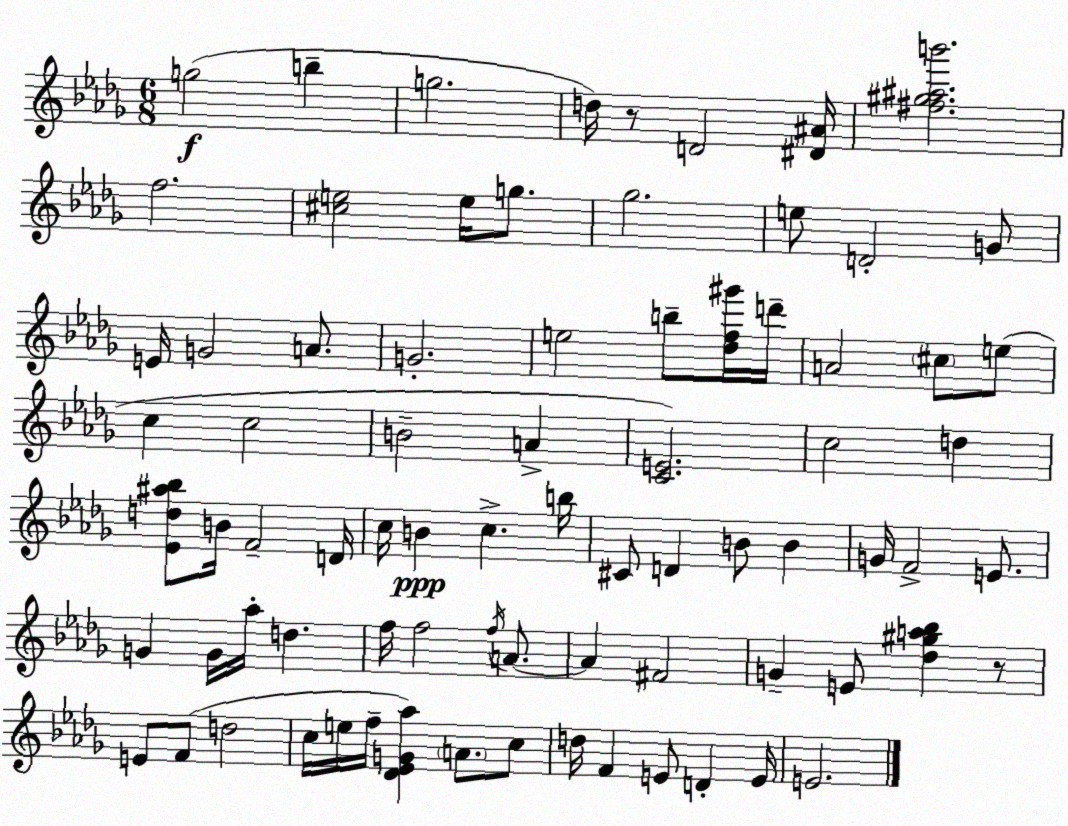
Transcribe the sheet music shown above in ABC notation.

X:1
T:
M:6/8
L:1/8
K:Bbm
(!f!=g4 !tenuto!=b2 | =g6 | =d/2) z =D4 [^D^A]/2 | [^f^g^a=b']6 |
f6 | [^c=e]4 =e/2 =g3/2 | g6 | =e .=D4 =G |
=E/2 =G4 =A3/2 | .=G6 | =e4 !tenuto!=b [df^g']/2 !tenuto!=d'/2 | =A4 ^c (=e |
c2 c4 | !tenuto!=B4 !accent!=A2 | [C=E]6) | c4 =d2 |
[E=d^ab] =B/2 !tenuto!F4 =D/2 | c/2 !ppp!=B2 !accent!c3 =b/2 | ^C =D2 =B =B2 | =G/2 !accent!F4 =E3/2 |
=G2 =G/2 .a/2 =d3 | f/2 f4 {/f/2} =A3/2- | =A2 ^F4 | !tenuto!=G2 =E [d^g=ab]2 z |
=E (F =d4 | c/2 =e/2 !tenuto!f/2 [D_E=Ga]2) =A3/2 c | =d/2 F2 =E .=D2 =E/2 | =E6 |]